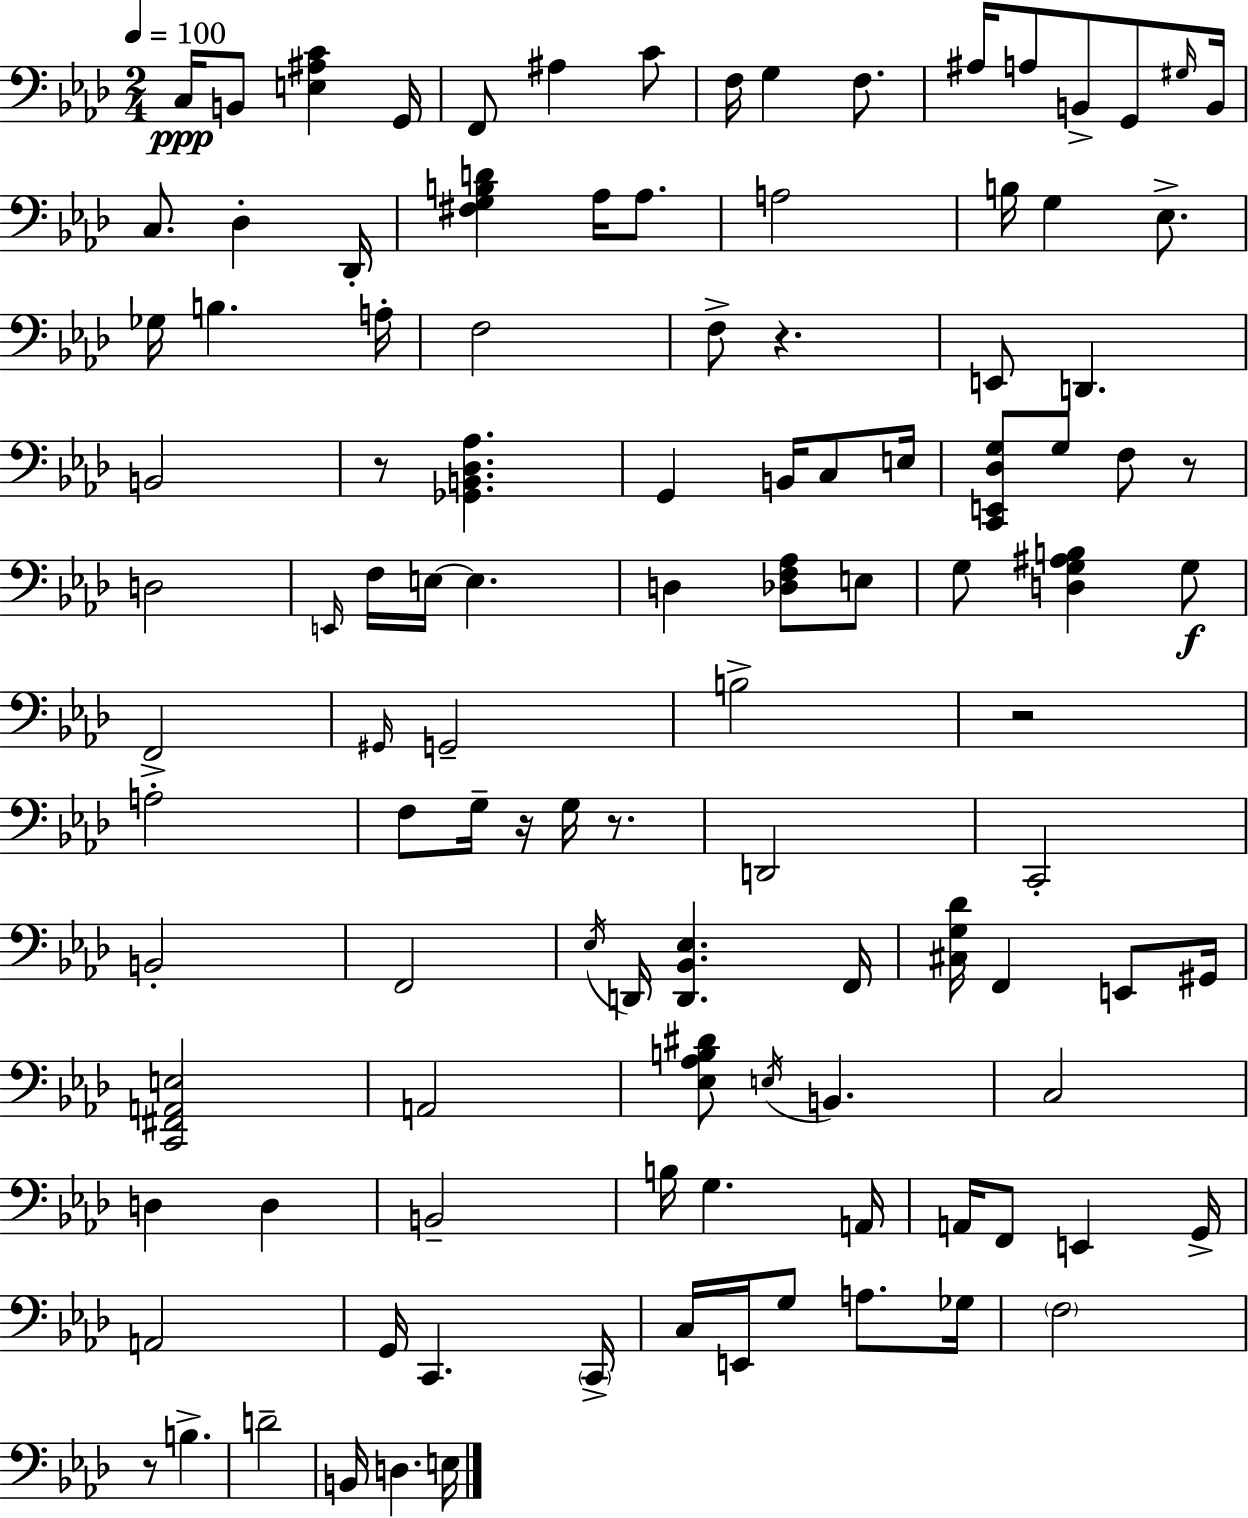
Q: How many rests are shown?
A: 7